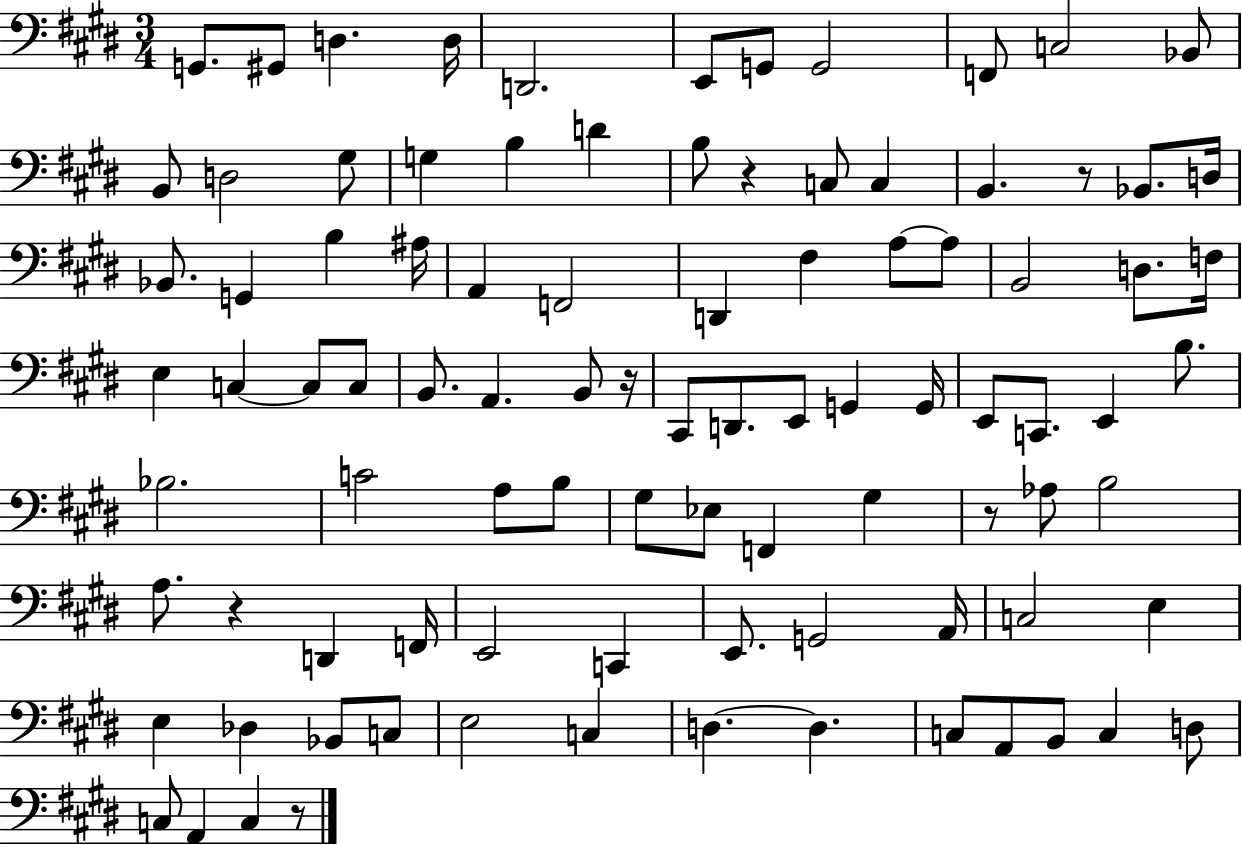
G2/e. G#2/e D3/q. D3/s D2/h. E2/e G2/e G2/h F2/e C3/h Bb2/e B2/e D3/h G#3/e G3/q B3/q D4/q B3/e R/q C3/e C3/q B2/q. R/e Bb2/e. D3/s Bb2/e. G2/q B3/q A#3/s A2/q F2/h D2/q F#3/q A3/e A3/e B2/h D3/e. F3/s E3/q C3/q C3/e C3/e B2/e. A2/q. B2/e R/s C#2/e D2/e. E2/e G2/q G2/s E2/e C2/e. E2/q B3/e. Bb3/h. C4/h A3/e B3/e G#3/e Eb3/e F2/q G#3/q R/e Ab3/e B3/h A3/e. R/q D2/q F2/s E2/h C2/q E2/e. G2/h A2/s C3/h E3/q E3/q Db3/q Bb2/e C3/e E3/h C3/q D3/q. D3/q. C3/e A2/e B2/e C3/q D3/e C3/e A2/q C3/q R/e